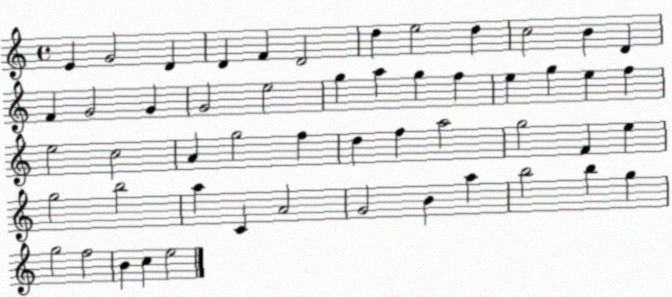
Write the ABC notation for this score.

X:1
T:
M:C
L:1/8
K:C
E2 G4 D2 | D2 F2 D4 | d2 e4 d2 | c4 B2 D2 |
F2 G4 G2 | G4 e4 | g2 a2 g2 f2 | e2 g2 e2 f2 |
e4 c4 | A2 g4 f2 | d2 f2 a4 | g4 F2 e2 |
g4 b4 | a2 C2 A4 | G4 B2 a2 | b4 b2 g2 |
g4 f4 | B2 c2 e4 |]